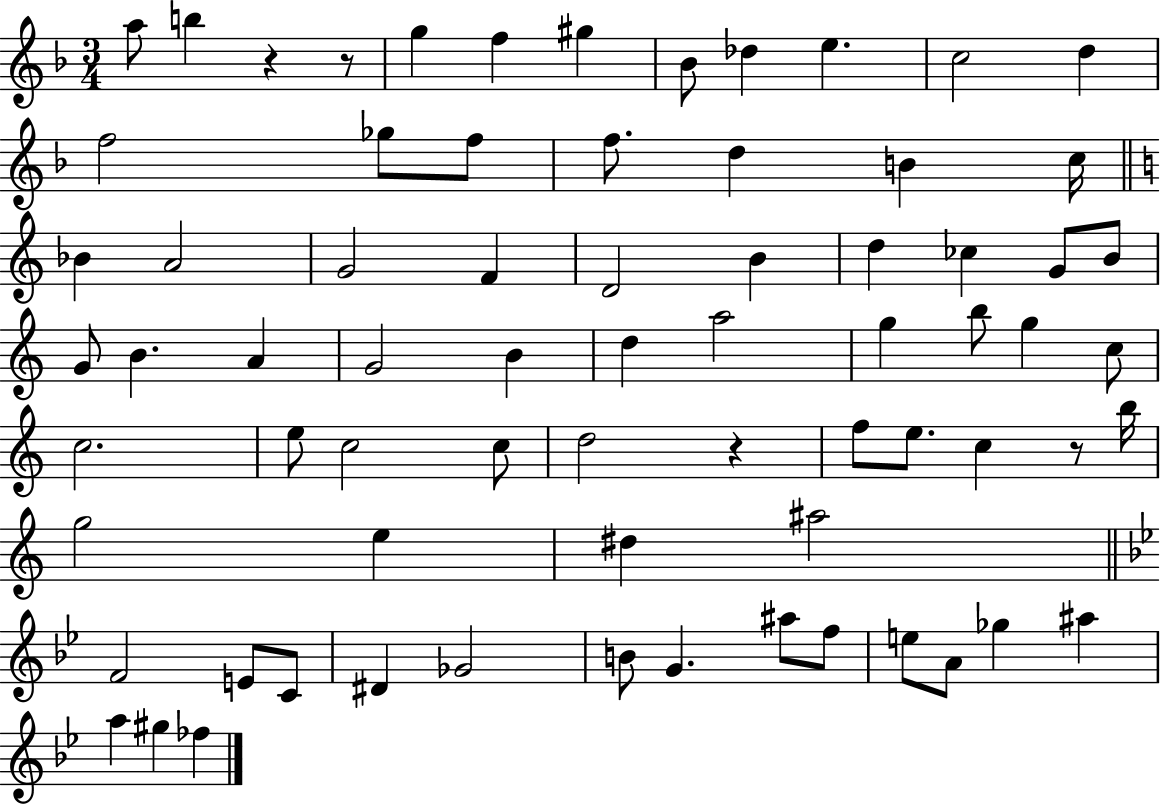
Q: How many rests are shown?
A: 4